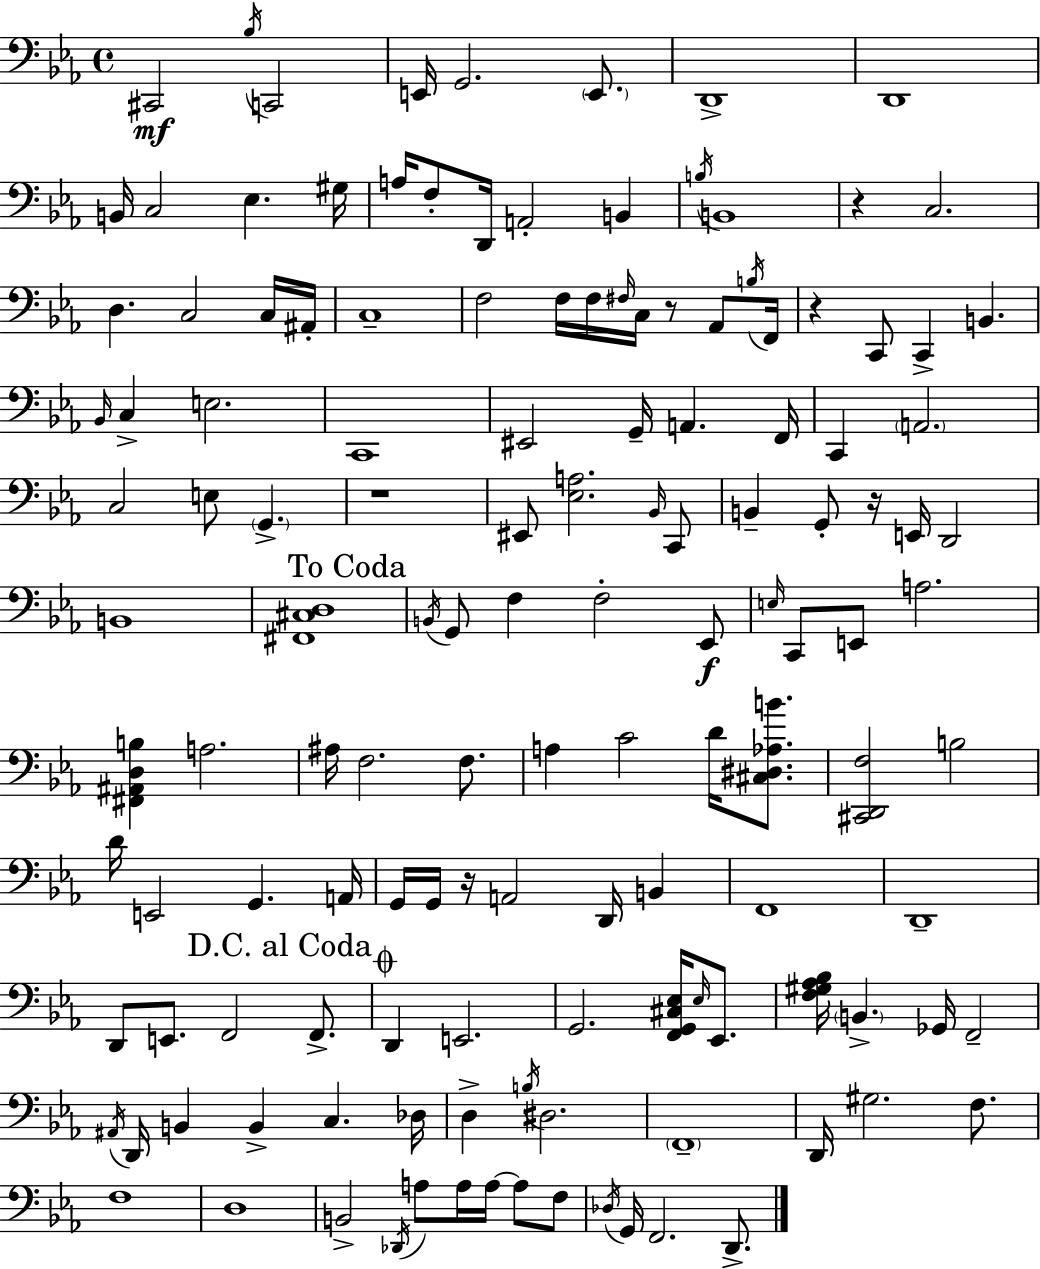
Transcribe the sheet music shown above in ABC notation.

X:1
T:
M:C
L:1/8
K:Cm clef=bass
!mf!^C,,4 {/B,/2} =C,,4 | =E,,/2 G,,6 =E,,3/2 | !accent!D,,8 | D,,8 |
=B,,/2 C,4 E,3 ^G,/2 | =A,/2 .F, D,,/2 .=A,,4 =B,,2 | {/=B,/2} =B,,8 | z2 C,6 |
D,3 C,4 C,/2 .^A,,/2 | !tenuto!C,8 | F,4 F,/2 F,/2 {^F,/2} C,/2 z A,, {/=B,/2} =F,,/2 | z2 C,, !accent!C,,2 =B,,3 |
{B,,/2} !accent!C,2 =E,6 | C,,8 | ^E,,4 !tenuto!G,,/2 =A,,3 F,,/2 | C,,2 =A,,6 |
C,4 =E, !accent!G,,3 | z8 | ^E,, [_E,=A,]6 {B,,/2} C,, | !tenuto!=B,,2 .G,, z/2 =E,,/2 D,,4 |
=B,,8 | [^F,,^C,D,]8 "^To Coda"| {/=B,,/2} G,, F,2 .F,4 !f!E,, | {=E,/2} C,, =E,, =A,6 |
[^F,,^A,,D,=B,]2 =A,6 | ^A,/2 F,6 F,3/2 | =A,2 C4 D/2 [^C,^D,_A,=B]3/2 | [^C,,D,,F,]4 =B,4 |
D/2 =E,,4 G,,3 =A,,/2 | G,,/2 G,,/2 z/2 =A,,4 D,,/2 =B,,2 | F,,8 | !tenuto!D,,8 |
D,, =E,,3/2 F,,4 !accent!F,,3/2 "^D.C. al Coda"| !coda!D,,2 =E,,6 | G,,6 [F,,G,,^C,E,]/2 {E,/2} E,,3/2 | [F,^G,A,B,]/2 !accent!=B,,3 _G,,/2 !tenuto!F,,4 |
{/^A,,/2} D,,/2 =B,,2 !accent!=B,,2 C,3 _D,/2 | !accent!D,2 {/=B,/2} ^D,6 | !tenuto!F,,8 | D,,/2 ^G,6 F,3/2 |
F,8 | D,8 | !accent!=B,,4 {/_D,,/2} =A, =A,/2 =A,/2- =A, F, | {/_D,/2} G,,/2 F,,6 !accent!=D,,3/2 |]